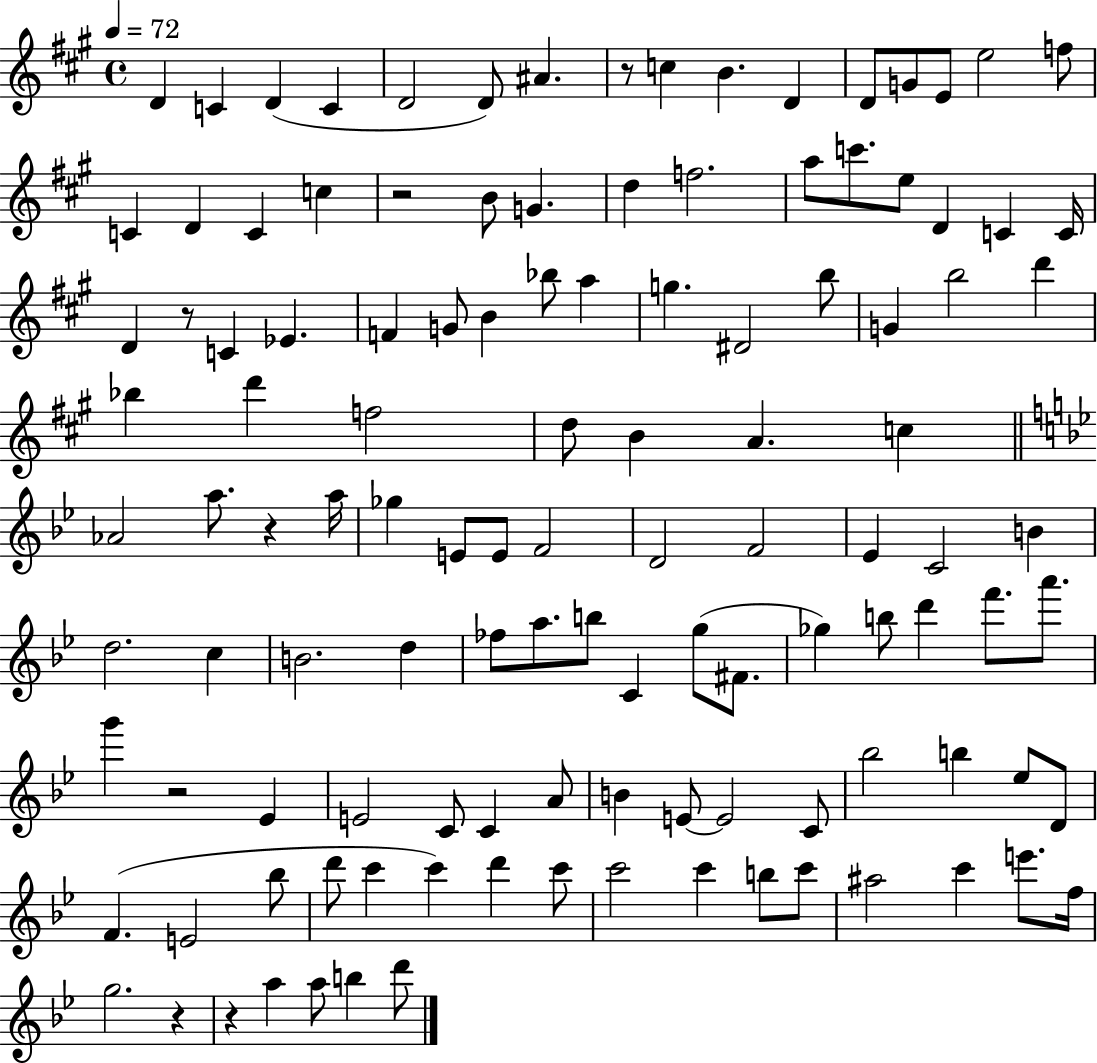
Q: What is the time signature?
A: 4/4